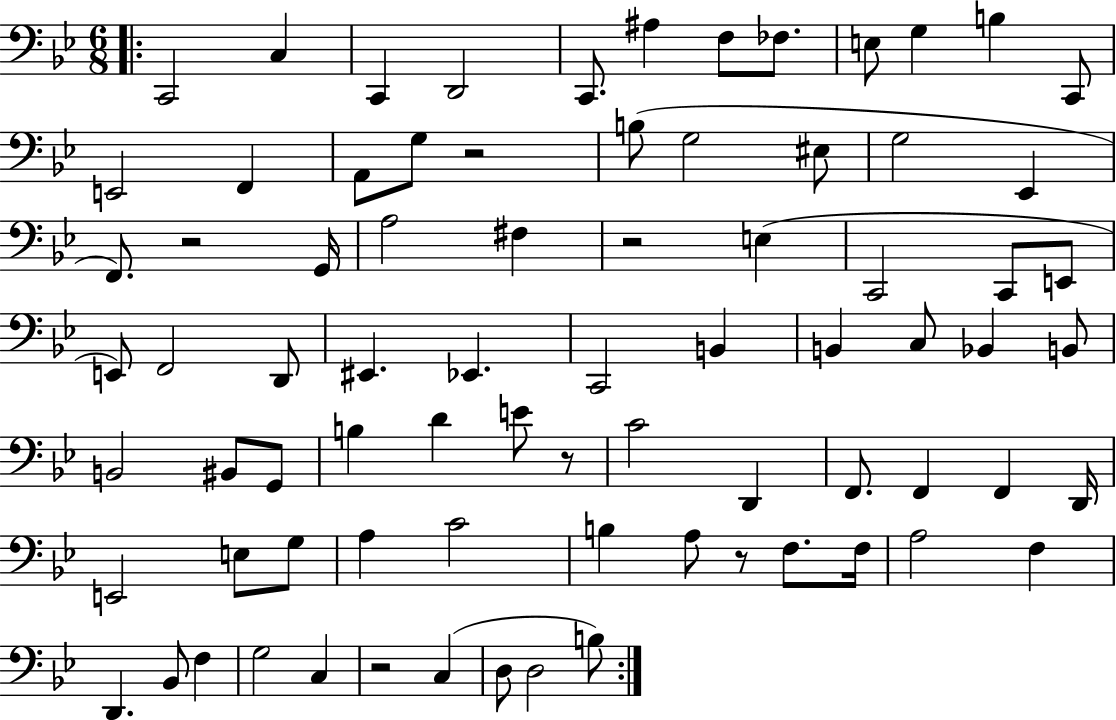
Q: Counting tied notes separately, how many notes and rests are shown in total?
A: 78